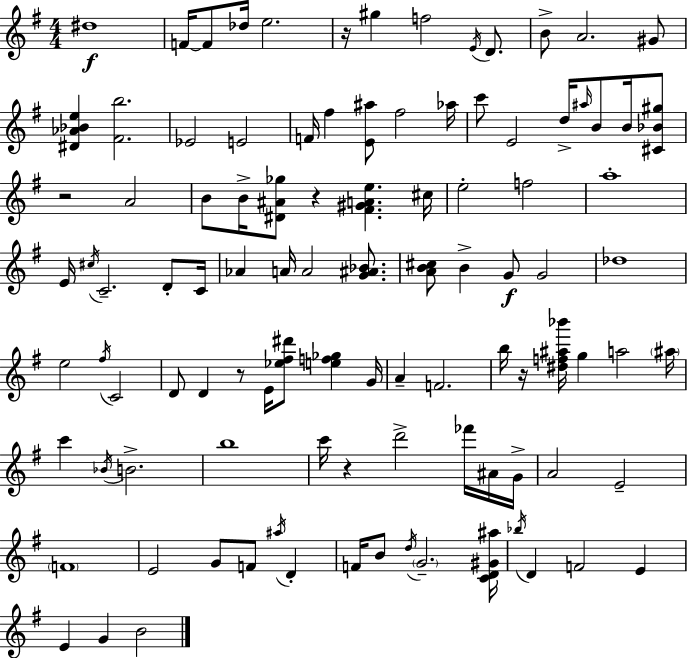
X:1
T:
M:4/4
L:1/8
K:Em
!f!^d8 | =F/2- =F _d/2 e6 | z/2 ^g2 =f4 {/E/2} D3/2 | !accent!B A6 ^G |
[^D_A_Be]2 [F=b]6 | _E4 =E4 | =F/2 ^f2 [E^a] ^f4 _a/2 | c' E4 !accent!d/2 {^a/2} B B/2 [^C_B^g] |
z4 A4 | B !accent!B/2 [^D^A_g] z2 [F^G=Ae]3 ^c/2 | .e4 =f4 | .a8 |
E/2 {/^c/2} !tenuto!=C6 .D =C/2 | _A2 =A/2 =A4 [G^A_B]3/2 | [AB^c] !accent!B2 !f!G G4 | _d8 |
e4 {/f/2} C4 | D D2 z E/2 [_ef^d'] [=e=f_g]2 =G/2 | !tenuto!A2 =F6 | b/2 z/2 [^d=f^a_b']/2 g2 =a4 ^a/2 |
c'2 {/_B/2} !accent!=B6 | b8 | c'/2 z2 !accent!d'4 _f'/2 ^A/2 !accent!G/2 | A4 !tenuto!E4 |
=F8 | E4 G =F {/^a/2} .D2 | =F/2 B {/d/2} !tenuto!G6 [CD^G^a]/2 | {/_b/2} D2 =F4 E2 |
E2 G2 B4 |]